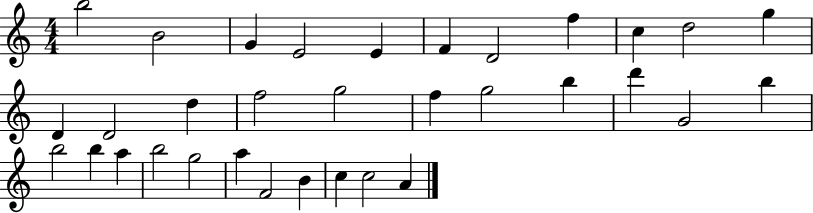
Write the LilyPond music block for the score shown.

{
  \clef treble
  \numericTimeSignature
  \time 4/4
  \key c \major
  b''2 b'2 | g'4 e'2 e'4 | f'4 d'2 f''4 | c''4 d''2 g''4 | \break d'4 d'2 d''4 | f''2 g''2 | f''4 g''2 b''4 | d'''4 g'2 b''4 | \break b''2 b''4 a''4 | b''2 g''2 | a''4 f'2 b'4 | c''4 c''2 a'4 | \break \bar "|."
}